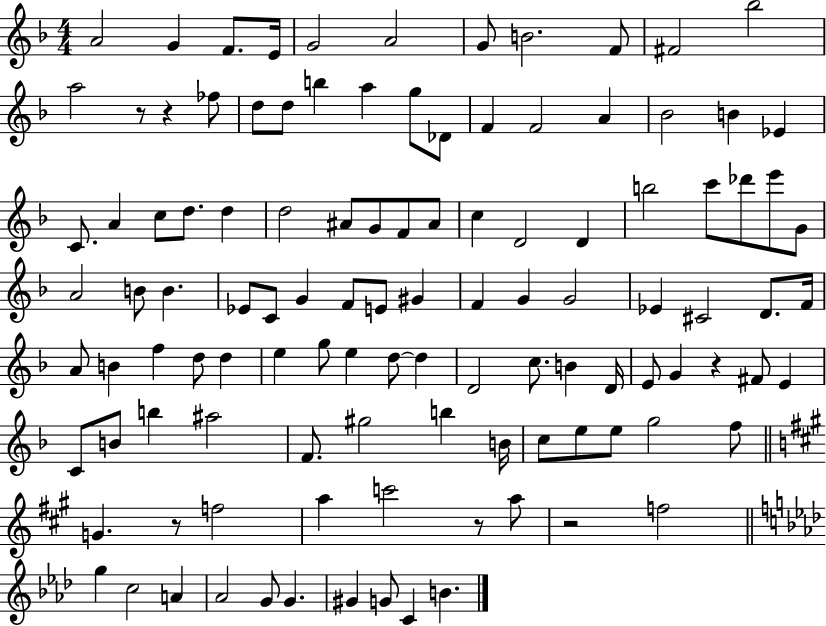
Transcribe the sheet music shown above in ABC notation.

X:1
T:
M:4/4
L:1/8
K:F
A4 G2 F3/2 E/2 | G4 A4 | G =B6 F | ^F4 b4 |
a4 z z2 _f | d d =b2 a2 g _D | F2 F4 A2 | B4 =B2 _E2 |
C3/2 A2 c d3/2 d2 | d4 ^A G F ^A | c2 D4 D2 | =b4 c' _d' e' G |
A4 =B =B3 | _E C G2 F =E ^G2 | F2 G2 G4 | _E2 ^C4 D3/2 F/2 |
A =B2 f2 d d2 | e2 g e2 d- d2 | D4 c3/2 =B2 D/2 | E G2 z2 ^F E2 |
C =B =b2 ^a4 | F3/2 ^g4 =b2 =B/2 | c e e g4 f ||
K:A
=G3 z =f4 | a2 =c'4 z a | z4 =f4 ||
K:Ab
g2 c4 =A2 | A4 G G3 | ^G2 =G C2 =B3 |]